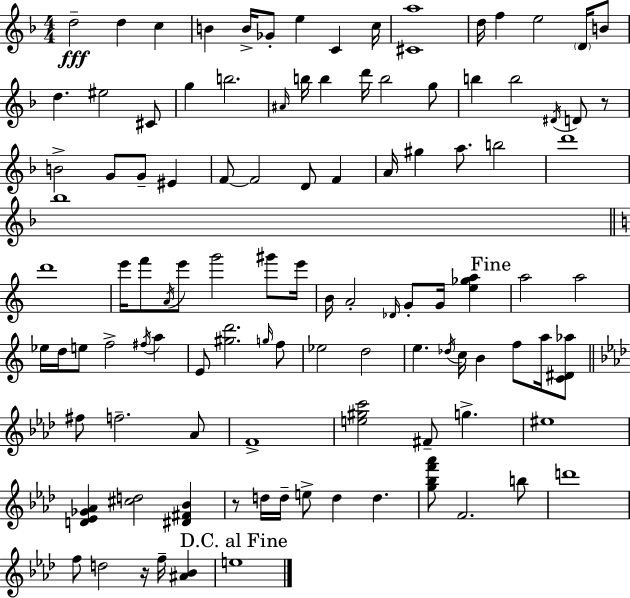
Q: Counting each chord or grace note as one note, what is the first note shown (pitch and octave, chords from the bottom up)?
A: D5